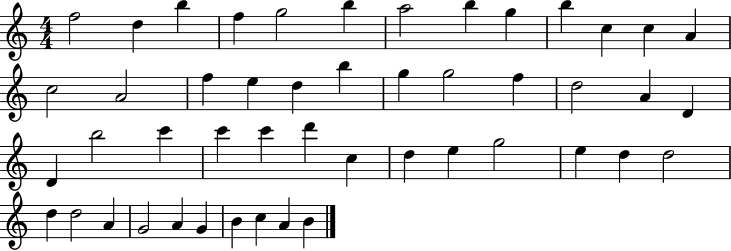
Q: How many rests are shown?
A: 0